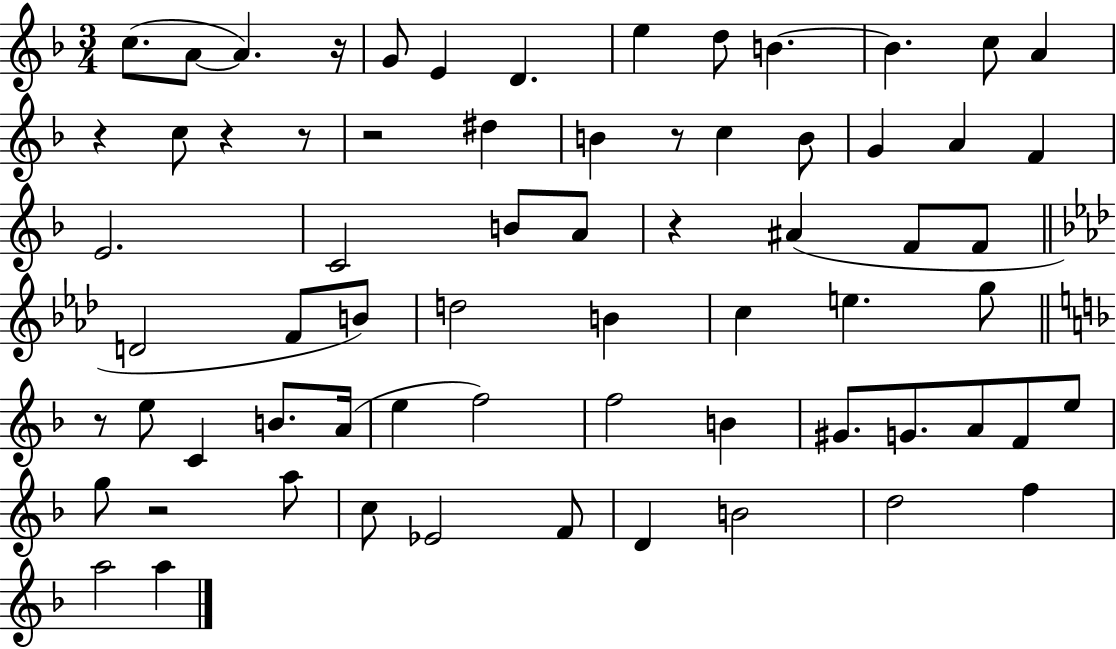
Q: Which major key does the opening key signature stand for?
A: F major